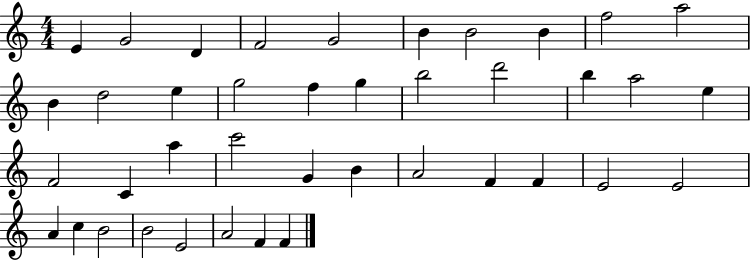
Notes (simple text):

E4/q G4/h D4/q F4/h G4/h B4/q B4/h B4/q F5/h A5/h B4/q D5/h E5/q G5/h F5/q G5/q B5/h D6/h B5/q A5/h E5/q F4/h C4/q A5/q C6/h G4/q B4/q A4/h F4/q F4/q E4/h E4/h A4/q C5/q B4/h B4/h E4/h A4/h F4/q F4/q